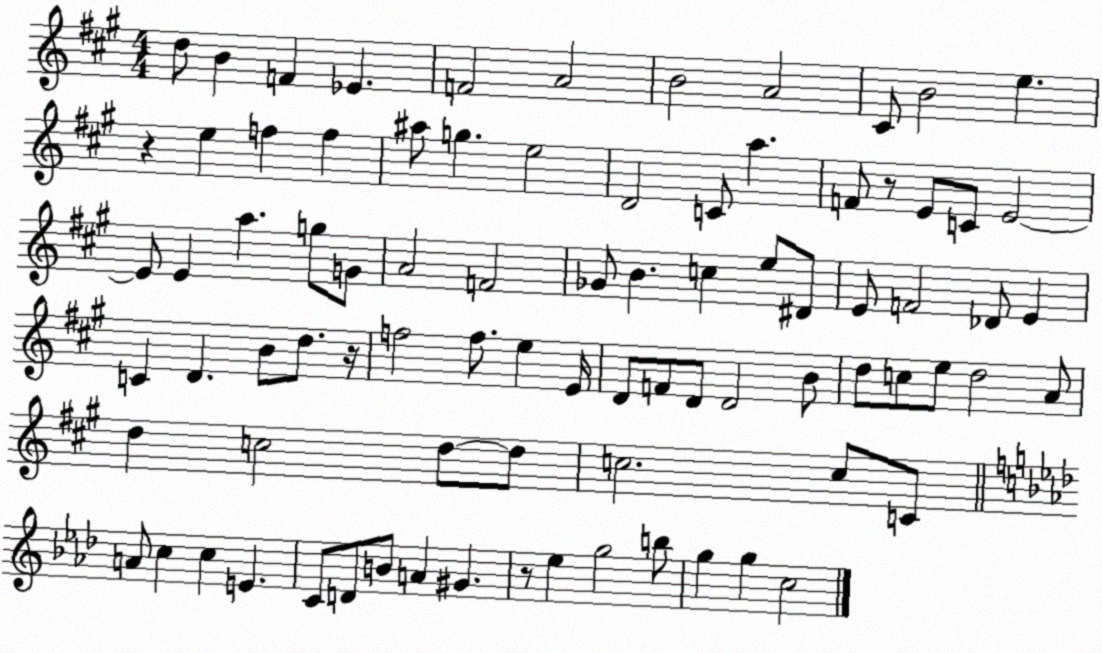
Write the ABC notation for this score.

X:1
T:
M:4/4
L:1/8
K:A
d B2 =F2 _E3 | =F4 A4 | B4 A4 | C B4 e3 |
z2 e2 =f2 =f2 | ^a =g3 e4 | D4 =C a3 | =F z E =C E4- |
E E2 a3 =g =G | A4 =F4 | _G B3 =c2 e ^D | E =F4 _D E2 |
=C2 D3 B d3/2 z/2 | =f4 =f3/2 e2 E/2 | D =F D D4 B | d =c e d4 A |
d2 =c4 d- d | =c6 =c =C ||
K:Fm
=A c2 c2 =E3 | C =D =B =A2 ^G3 | z e2 g4 =b | g2 g2 c4 |]